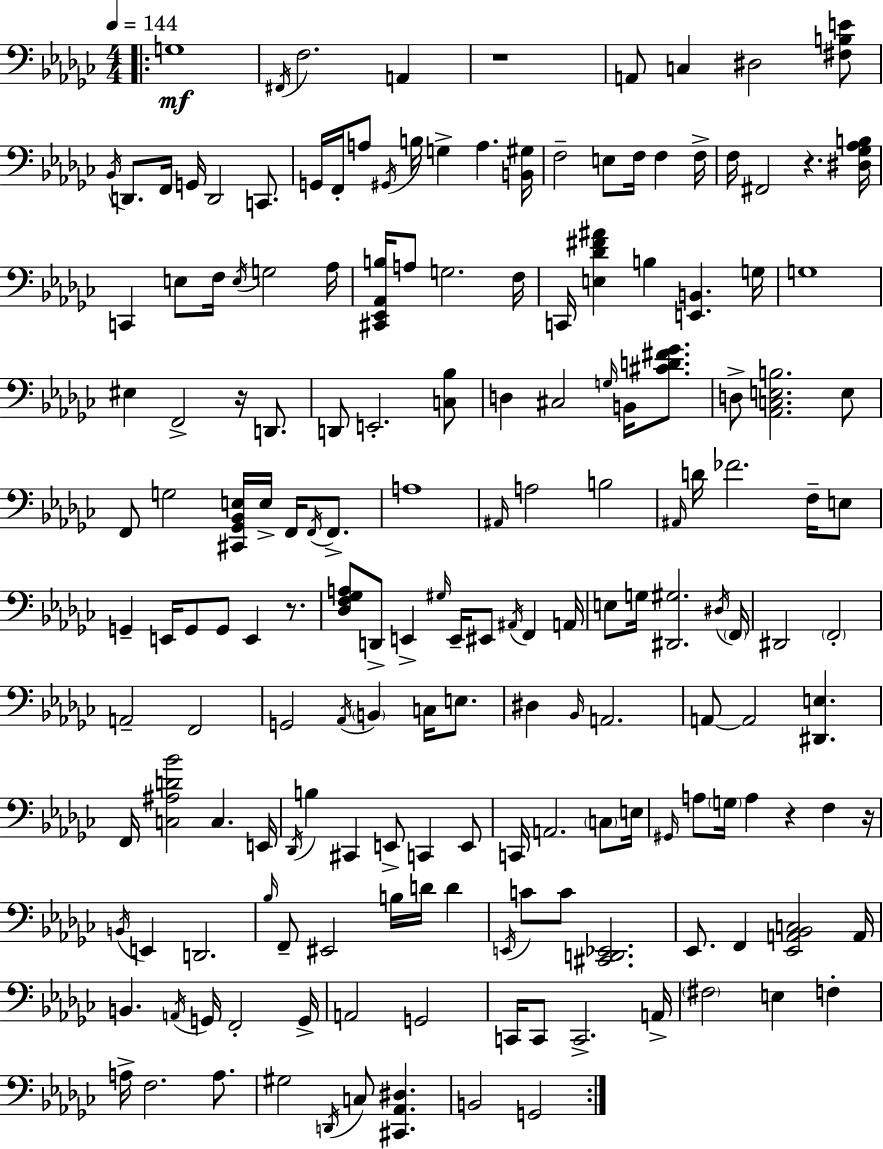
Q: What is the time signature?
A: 4/4